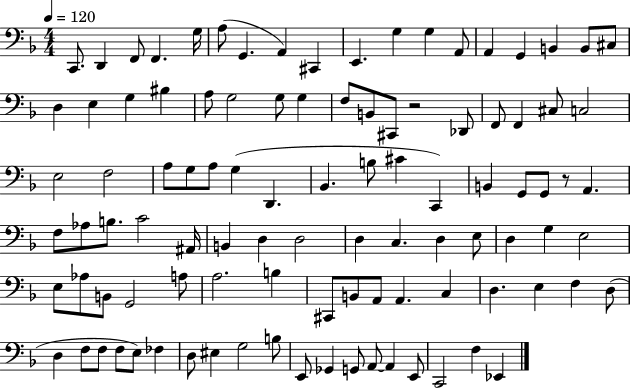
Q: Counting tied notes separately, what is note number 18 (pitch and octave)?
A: C#3